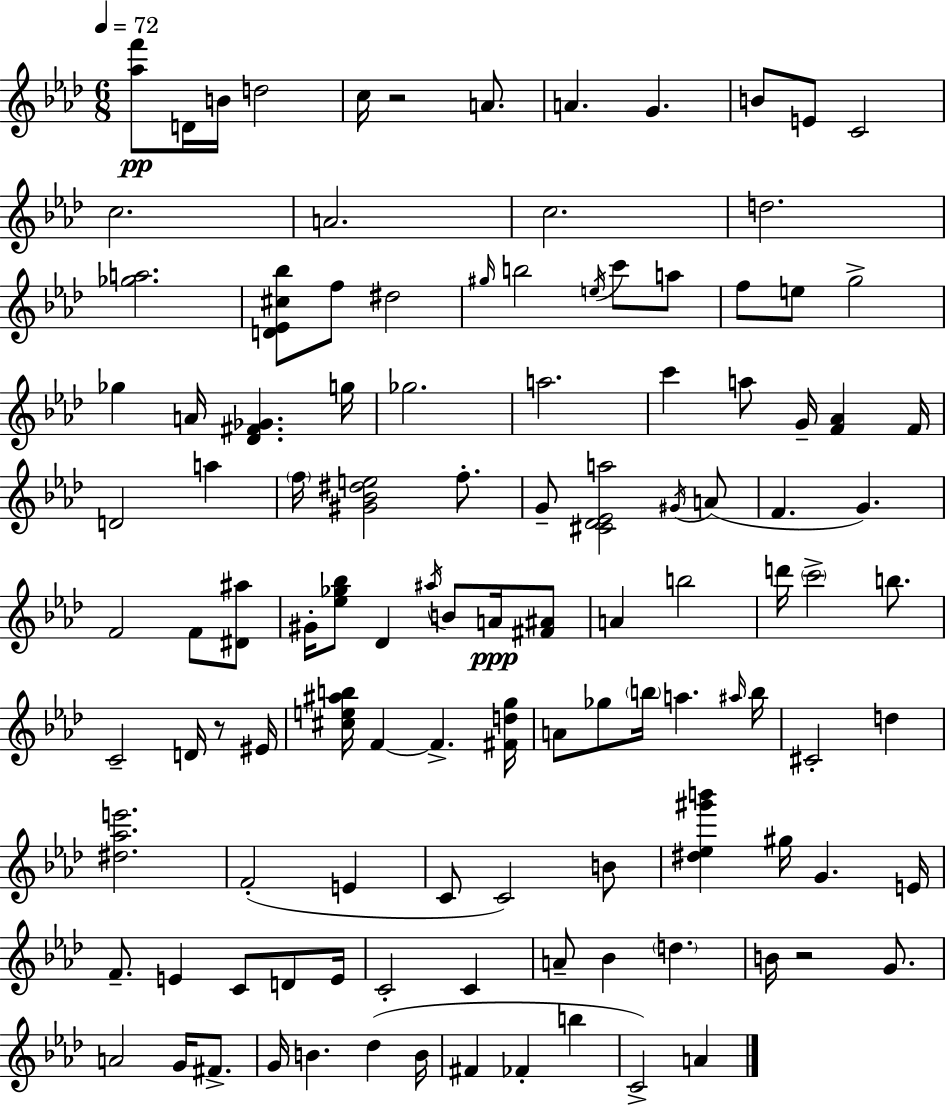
X:1
T:
M:6/8
L:1/8
Q:1/4=72
K:Fm
!pp![af'] =D/2 =B/2 =d4 | c/2 z4 =A3/2 | =A3 G3 | =B =E C4 |
c6 | =A6 | c6 | =d6 |
[_g=a]6 | [=DE^cb] f ^d4 | {^g/2} =b4 {/=e/2} c' =a | f =e !accent!g4 |
_g2 =A/2 [D^F_G]3 =g/2 | _g6 | =a6 | c'2 =a !tenuto!G/2 [F_A]2 F/2 |
=D4 =a2 | f/2 [^GB^d=e]4 .f3/2 | !tenuto!G [^CDE=a]4 {/^G/2} (=A | F3 G3) |
F4 F [^D^a] | .^G/2 [e_gb] D2 {/^a/2} =B !ppp!=A/2 [^F^A] | =A2 =b4 | =d'/2 !accent!c'4 =b3/2 |
!tenuto!C4 =D/2 z ^E/2 | [^c=e^a=b]/2 F2- !accent!F3 [^F=dg]/2 | =A _g =b/2 =a3 {^a/2} =b/2 | .^C4 =d2 |
[^da=e']6 | (.F4 =E2 | C C4) =B | [^de^g'=b']2 ^g/2 =G3 =E/2 |
!tenuto!F3/2 =E2 C =D =E/2 | .C4 C2 | !tenuto!=A B2 =d3 | =B/2 z4 G3/2 |
=A4 G/2 !accent!^F3/2 | G/2 =B3 (d2 =B/2 | ^F2 ._F2 =b2 | !accent!C4) =A2 |]